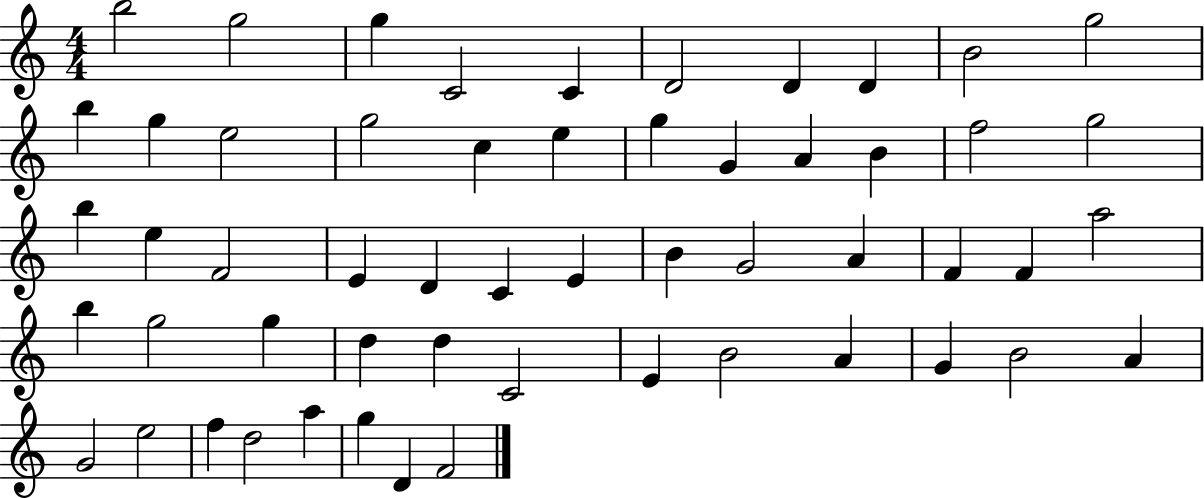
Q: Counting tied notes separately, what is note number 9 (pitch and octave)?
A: B4